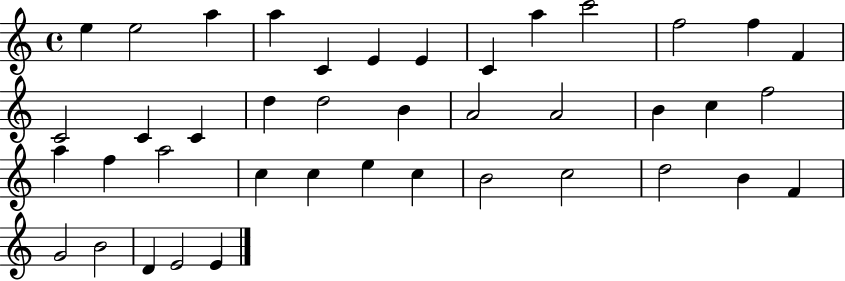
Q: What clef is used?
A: treble